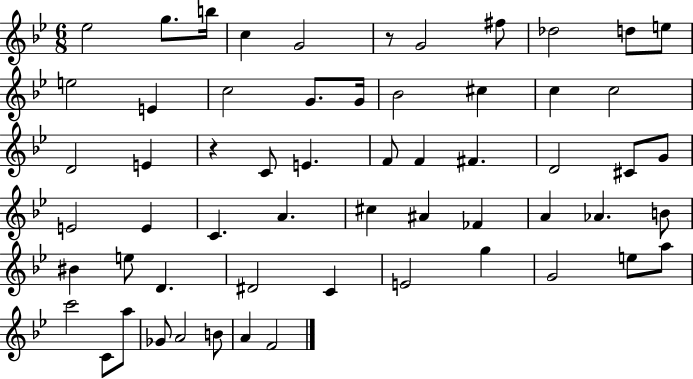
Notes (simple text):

Eb5/h G5/e. B5/s C5/q G4/h R/e G4/h F#5/e Db5/h D5/e E5/e E5/h E4/q C5/h G4/e. G4/s Bb4/h C#5/q C5/q C5/h D4/h E4/q R/q C4/e E4/q. F4/e F4/q F#4/q. D4/h C#4/e G4/e E4/h E4/q C4/q. A4/q. C#5/q A#4/q Fb4/q A4/q Ab4/q. B4/e B#4/q E5/e D4/q. D#4/h C4/q E4/h G5/q G4/h E5/e A5/e C6/h C4/e A5/e Gb4/e A4/h B4/e A4/q F4/h